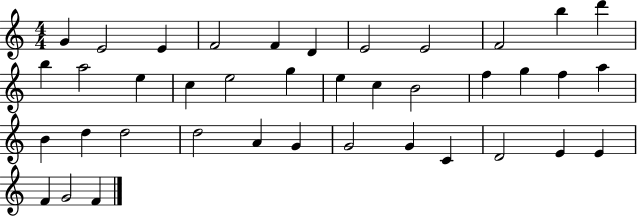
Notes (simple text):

G4/q E4/h E4/q F4/h F4/q D4/q E4/h E4/h F4/h B5/q D6/q B5/q A5/h E5/q C5/q E5/h G5/q E5/q C5/q B4/h F5/q G5/q F5/q A5/q B4/q D5/q D5/h D5/h A4/q G4/q G4/h G4/q C4/q D4/h E4/q E4/q F4/q G4/h F4/q